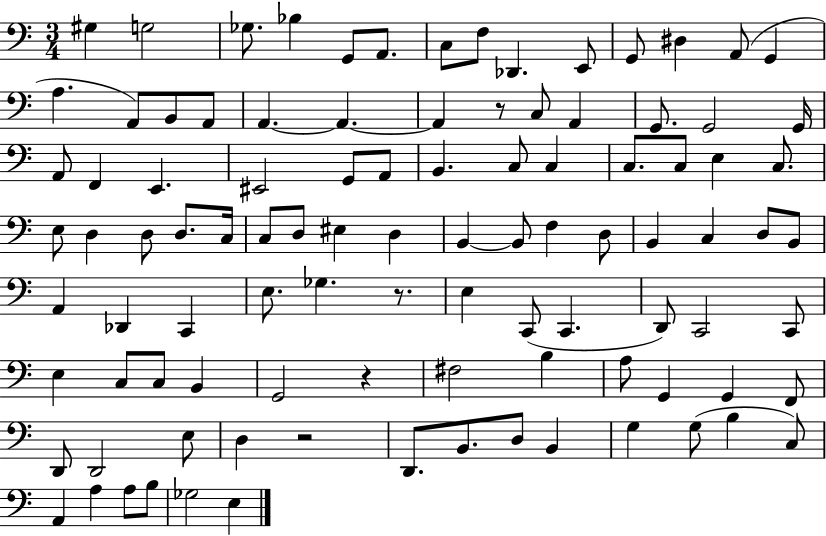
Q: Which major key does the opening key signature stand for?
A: C major